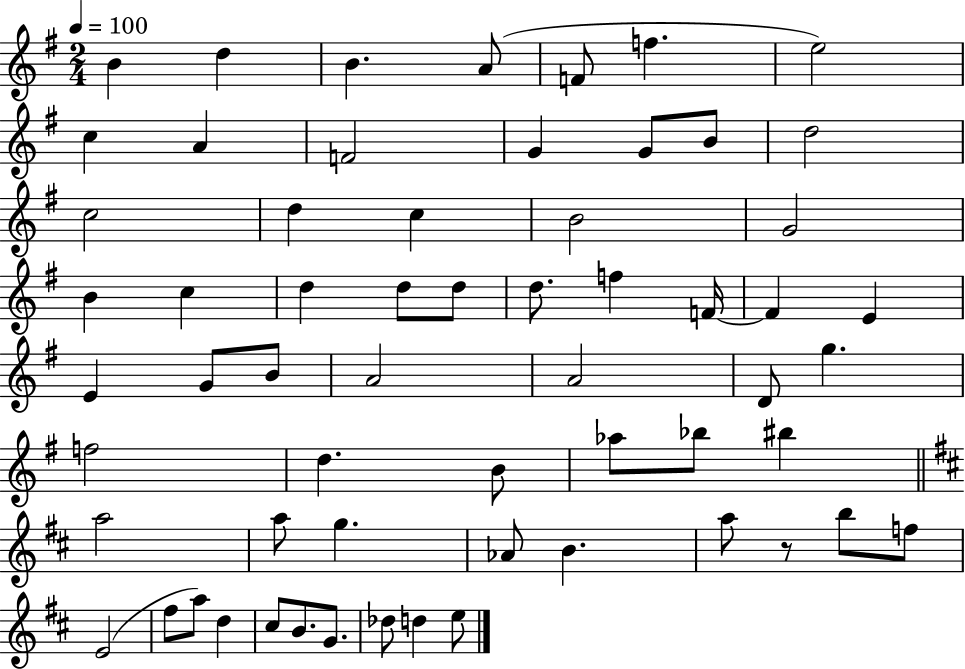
{
  \clef treble
  \numericTimeSignature
  \time 2/4
  \key g \major
  \tempo 4 = 100
  b'4 d''4 | b'4. a'8( | f'8 f''4. | e''2) | \break c''4 a'4 | f'2 | g'4 g'8 b'8 | d''2 | \break c''2 | d''4 c''4 | b'2 | g'2 | \break b'4 c''4 | d''4 d''8 d''8 | d''8. f''4 f'16~ | f'4 e'4 | \break e'4 g'8 b'8 | a'2 | a'2 | d'8 g''4. | \break f''2 | d''4. b'8 | aes''8 bes''8 bis''4 | \bar "||" \break \key d \major a''2 | a''8 g''4. | aes'8 b'4. | a''8 r8 b''8 f''8 | \break e'2( | fis''8 a''8) d''4 | cis''8 b'8. g'8. | des''8 d''4 e''8 | \break \bar "|."
}